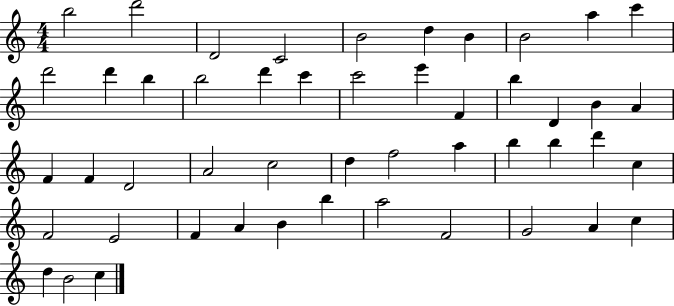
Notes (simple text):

B5/h D6/h D4/h C4/h B4/h D5/q B4/q B4/h A5/q C6/q D6/h D6/q B5/q B5/h D6/q C6/q C6/h E6/q F4/q B5/q D4/q B4/q A4/q F4/q F4/q D4/h A4/h C5/h D5/q F5/h A5/q B5/q B5/q D6/q C5/q F4/h E4/h F4/q A4/q B4/q B5/q A5/h F4/h G4/h A4/q C5/q D5/q B4/h C5/q